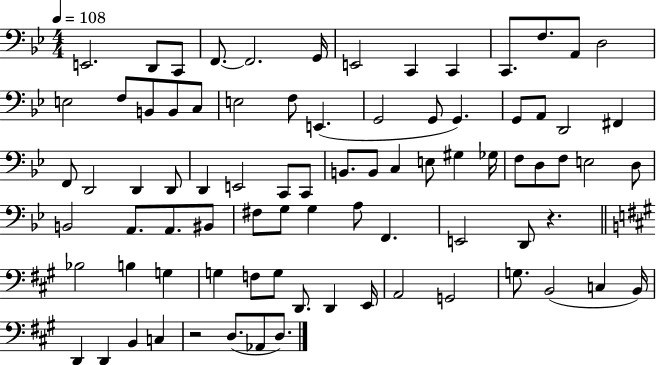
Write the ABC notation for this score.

X:1
T:
M:4/4
L:1/8
Q:1/4=108
K:Bb clef=bass
=E,,6 D,, C,, | F,,3/2- F,,6 G,,/2 | =E,,4 C,,2 C,,2 | C,,3/2 F,3/2 A,, D,4 |
=E,4 F, =B,, =B,, C, | =E,4 F, (=E,,3 | G,,4 G,, G,,3) | G,, A,, D,,4 ^F,,2 |
F,, D,,4 D,,2 D,, | D,,2 =E,,4 C,, C,, | =B,,3/2 =B,, C,2 =E, ^G,2 _G,/2 | F, D, F, =E,4 D, |
=B,,4 A,,3/2 A,,3/2 ^B,, | ^F, G, G,2 A, =F,,3 | =E,,4 D,, z3 ||
K:A clef=bass
_B,4 =B,2 =G,2 | =G,2 =F, =G, D,,3/2 D,,2 E,,/2 | A,,4 =G,,4 | =G,3/2 (B,,4 =C,2 B,,/2) |
D,,2 D,,2 B,,2 =C,2 | z4 (D,3/2 _A,, D,3/2) |]